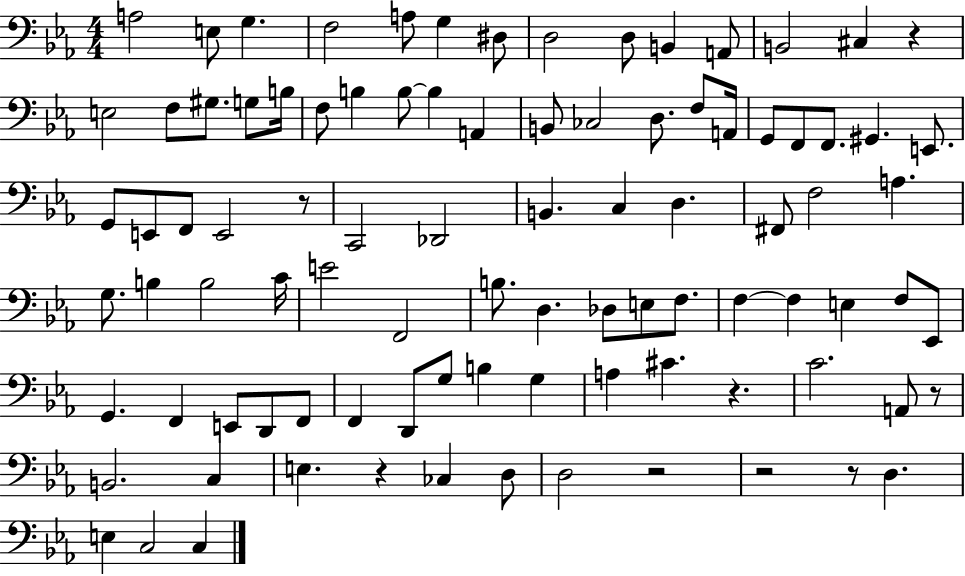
{
  \clef bass
  \numericTimeSignature
  \time 4/4
  \key ees \major
  a2 e8 g4. | f2 a8 g4 dis8 | d2 d8 b,4 a,8 | b,2 cis4 r4 | \break e2 f8 gis8. g8 b16 | f8 b4 b8~ b4 a,4 | b,8 ces2 d8. f8 a,16 | g,8 f,8 f,8. gis,4. e,8. | \break g,8 e,8 f,8 e,2 r8 | c,2 des,2 | b,4. c4 d4. | fis,8 f2 a4. | \break g8. b4 b2 c'16 | e'2 f,2 | b8. d4. des8 e8 f8. | f4~ f4 e4 f8 ees,8 | \break g,4. f,4 e,8 d,8 f,8 | f,4 d,8 g8 b4 g4 | a4 cis'4. r4. | c'2. a,8 r8 | \break b,2. c4 | e4. r4 ces4 d8 | d2 r2 | r2 r8 d4. | \break e4 c2 c4 | \bar "|."
}